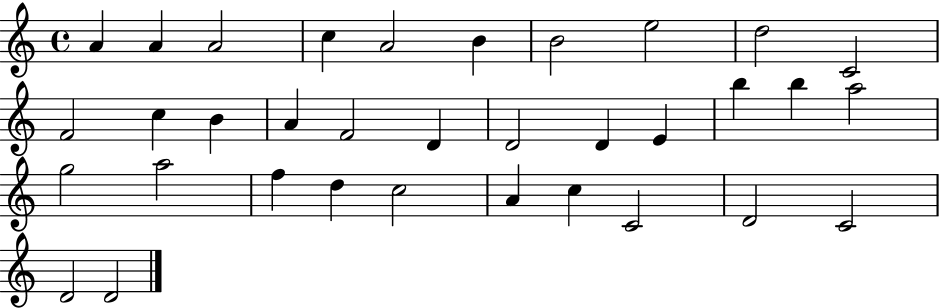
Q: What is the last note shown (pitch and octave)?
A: D4